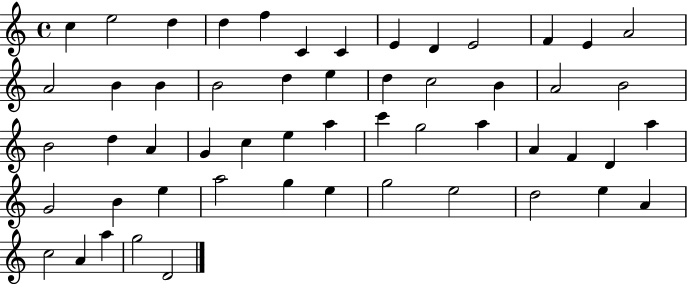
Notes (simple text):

C5/q E5/h D5/q D5/q F5/q C4/q C4/q E4/q D4/q E4/h F4/q E4/q A4/h A4/h B4/q B4/q B4/h D5/q E5/q D5/q C5/h B4/q A4/h B4/h B4/h D5/q A4/q G4/q C5/q E5/q A5/q C6/q G5/h A5/q A4/q F4/q D4/q A5/q G4/h B4/q E5/q A5/h G5/q E5/q G5/h E5/h D5/h E5/q A4/q C5/h A4/q A5/q G5/h D4/h